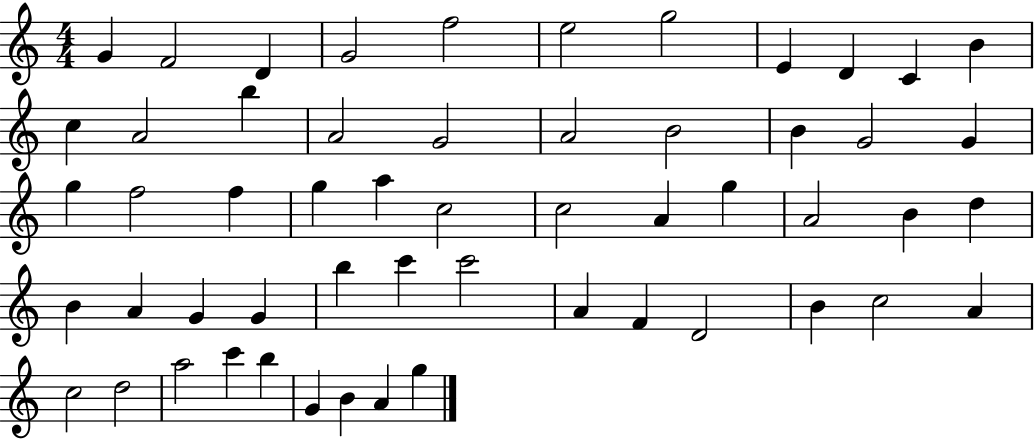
G4/q F4/h D4/q G4/h F5/h E5/h G5/h E4/q D4/q C4/q B4/q C5/q A4/h B5/q A4/h G4/h A4/h B4/h B4/q G4/h G4/q G5/q F5/h F5/q G5/q A5/q C5/h C5/h A4/q G5/q A4/h B4/q D5/q B4/q A4/q G4/q G4/q B5/q C6/q C6/h A4/q F4/q D4/h B4/q C5/h A4/q C5/h D5/h A5/h C6/q B5/q G4/q B4/q A4/q G5/q